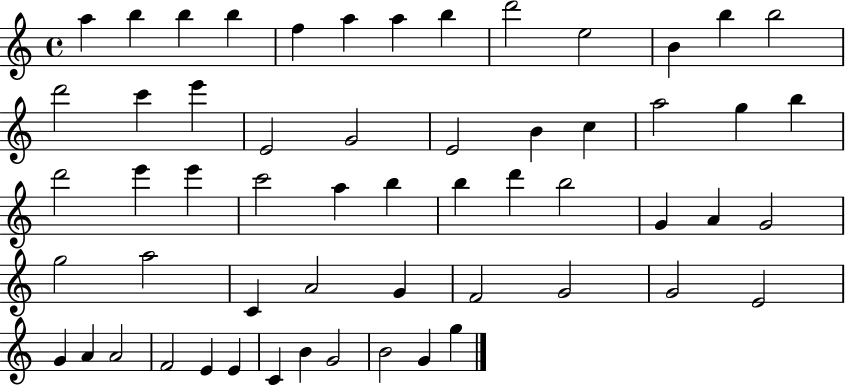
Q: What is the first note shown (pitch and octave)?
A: A5